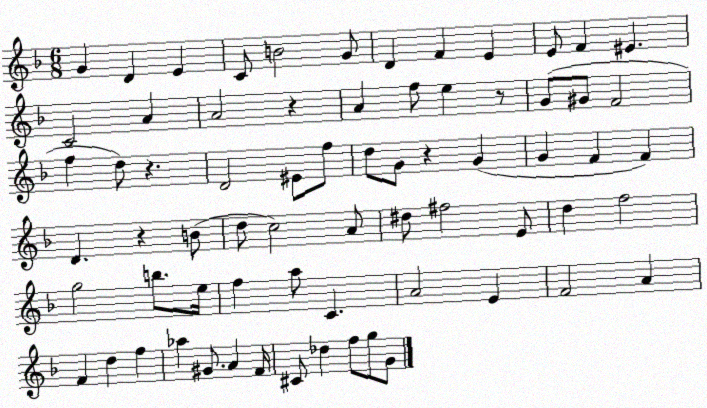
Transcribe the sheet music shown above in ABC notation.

X:1
T:
M:6/8
L:1/8
K:F
G2 D2 E2 | C =B4 G | D2 F2 E2 | E F2 ^E3 |
C4 A2 | A4 z2 | A2 f e2 z | (G ^G F4 |
f2 d) z3 | D4 ^E f | d G z2 (G2 | G2 F2 F2) |
D3 z2 (=B | d c4) A | ^d ^f4 E | d2 f4 |
g4 =b3/2 e/2 | f2 a C3 | A4 E2 | F4 A2 |
F2 d2 f2 | _a2 ^G3/2 =A2 F/2 | ^C _d2 f g G |]